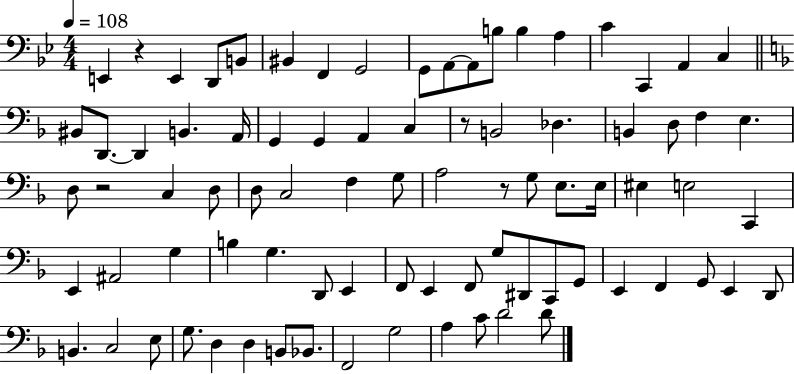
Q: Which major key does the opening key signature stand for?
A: Bb major